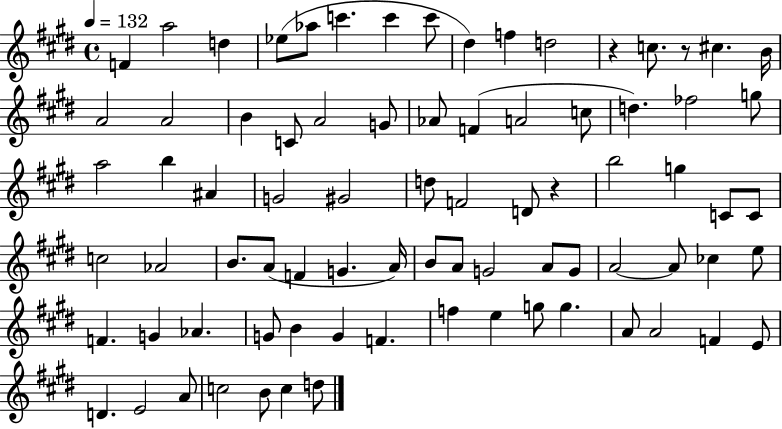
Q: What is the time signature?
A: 4/4